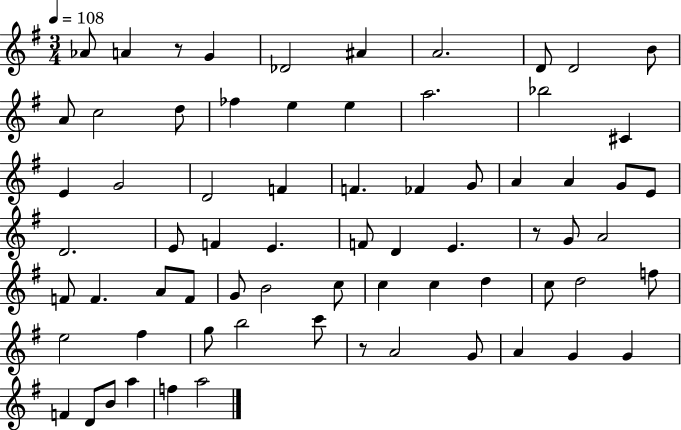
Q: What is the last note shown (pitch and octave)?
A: A5